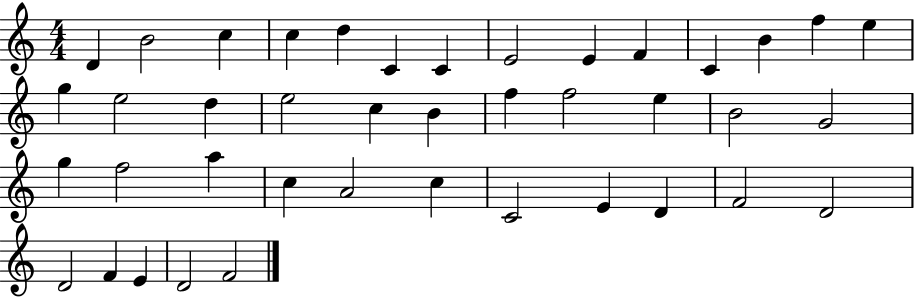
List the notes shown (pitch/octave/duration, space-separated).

D4/q B4/h C5/q C5/q D5/q C4/q C4/q E4/h E4/q F4/q C4/q B4/q F5/q E5/q G5/q E5/h D5/q E5/h C5/q B4/q F5/q F5/h E5/q B4/h G4/h G5/q F5/h A5/q C5/q A4/h C5/q C4/h E4/q D4/q F4/h D4/h D4/h F4/q E4/q D4/h F4/h